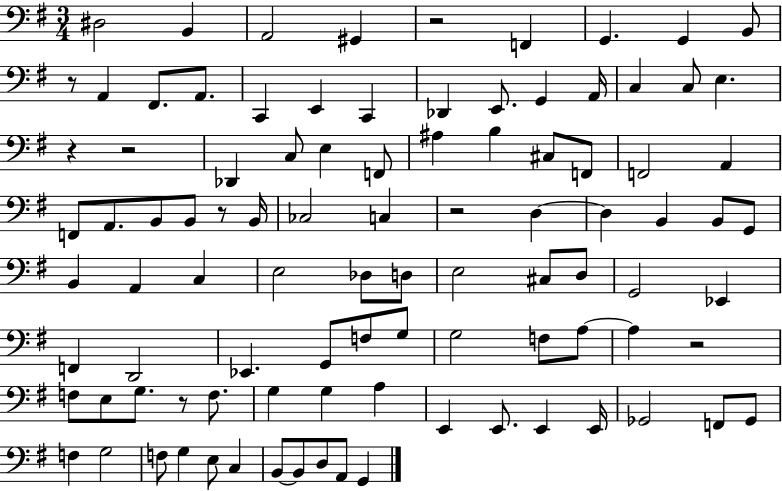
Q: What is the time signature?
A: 3/4